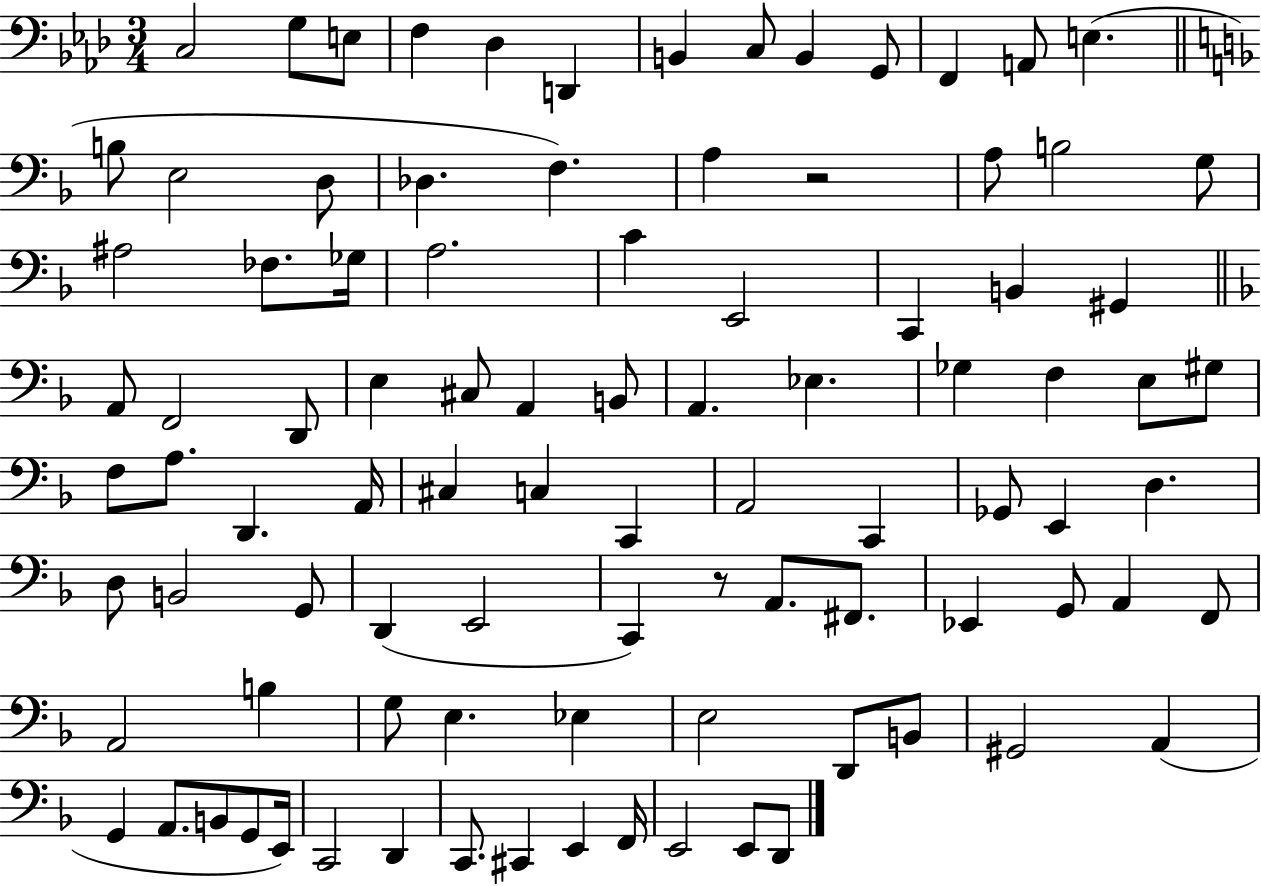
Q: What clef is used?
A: bass